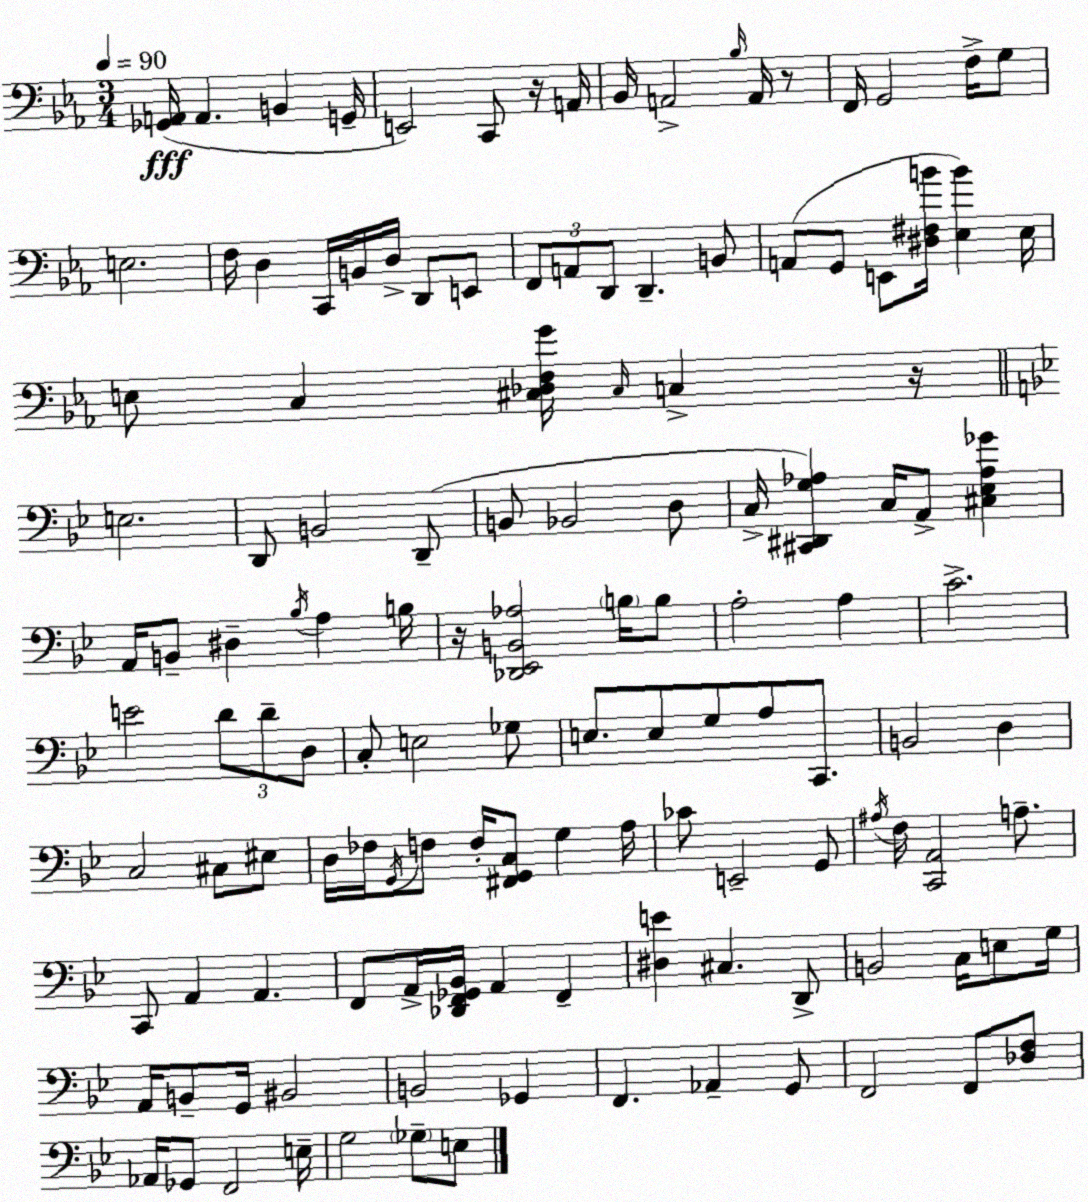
X:1
T:
M:3/4
L:1/8
Q:1/4=90
K:Eb clef=bass
(!fff![_G,,=A,,]/2 =A,,3 =B,,2 !tenuto!=G,,/2 | =E,,4) C,, z/2 =A,,/2 | B,,/2 !accent!=A,,4 {B,/2} =A,,/2 z | F,,/2 G,,4 !accent!F,/2 G, |
=E,6 | F,/2 D,2 C,,/2 =B,,/2 !accent!D,/2 D,, =E,, | (3F,, =A,, D,, !tenuto!D,,3 =B,, | (=A,, G,, =E,, [^D,^F,=B]/2 [_E,=B]2) _E,/2 |
=E, C,2 [^C,_D,F,G]/2 {^C,/2} !accent!=C,2 z/2 ||
K:Bb clef=bass
=E,6 | D,, =B,,4 (!tenuto!D,, | =B,, _B,,4 D, | !accent!C,/2 [^C,,^D,,G,_A,]2) =C,/2 !accent!=A,, [^C,E,_A,_G]2 |
A,,/2 !tenuto!=B,, !tenuto!^D,2 {/_B,/2} A,2 =B,/2 | z/2 [_D,,E,,=B,,_A,]4 =B,/2 =B, | .A,4 A,2 | !accent!C6 |
=E4 (3D !tenuto!D D, | .C, =E,4 _G, | =E,3/2 =E, G, A, C,,3/2 | =B,,4 D,2 |
C,4 ^C, ^E, | D,/2 _F,/2 {/G,,/2} =F, .=F,/2 [^F,,G,,C,] G,2 A,/2 | _C !tenuto!=E,,4 G,, | {/^A,/2} F,/2 [C,,=A,,]4 !tenuto!=A,3/2 |
C,, A,,2 A,,3 | F,, !accent!A,,/2 [_D,,F,,_G,,B,,]/2 A,,2 !tenuto!F,,2 | [^D,=E]2 ^C,3 !accent!=D,, | =B,,4 C,/2 =E, G,/2 |
A,,/2 !tenuto!=B,, G,,/2 ^B,,4 | =B,,4 _G,,2 | F,,3 !tenuto!_A,,2 G,, | F,,4 F,, [_D,F,] |
_A,,/2 _G,, F,,4 !tenuto!=E,/2 | G,4 !tenuto!_G, =E, |]